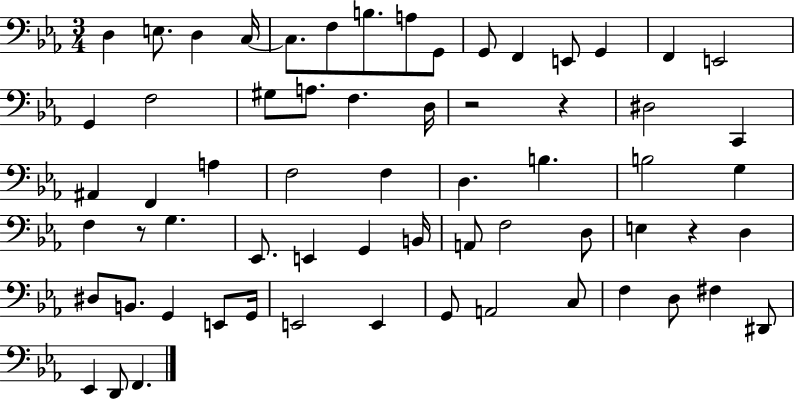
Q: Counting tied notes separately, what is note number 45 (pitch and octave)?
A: B2